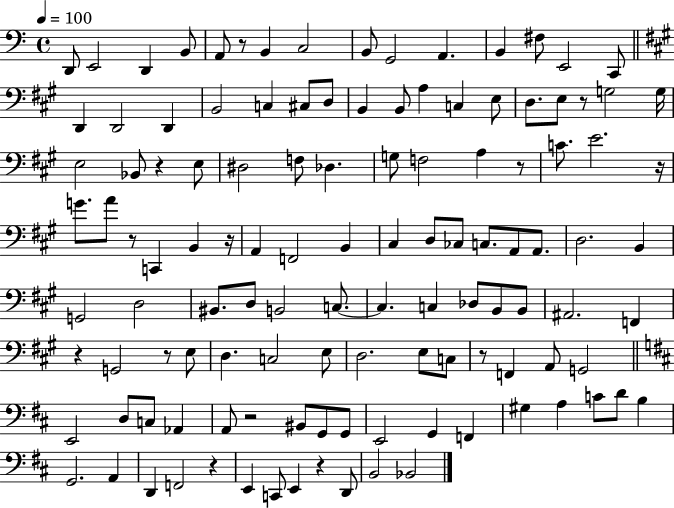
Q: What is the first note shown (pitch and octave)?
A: D2